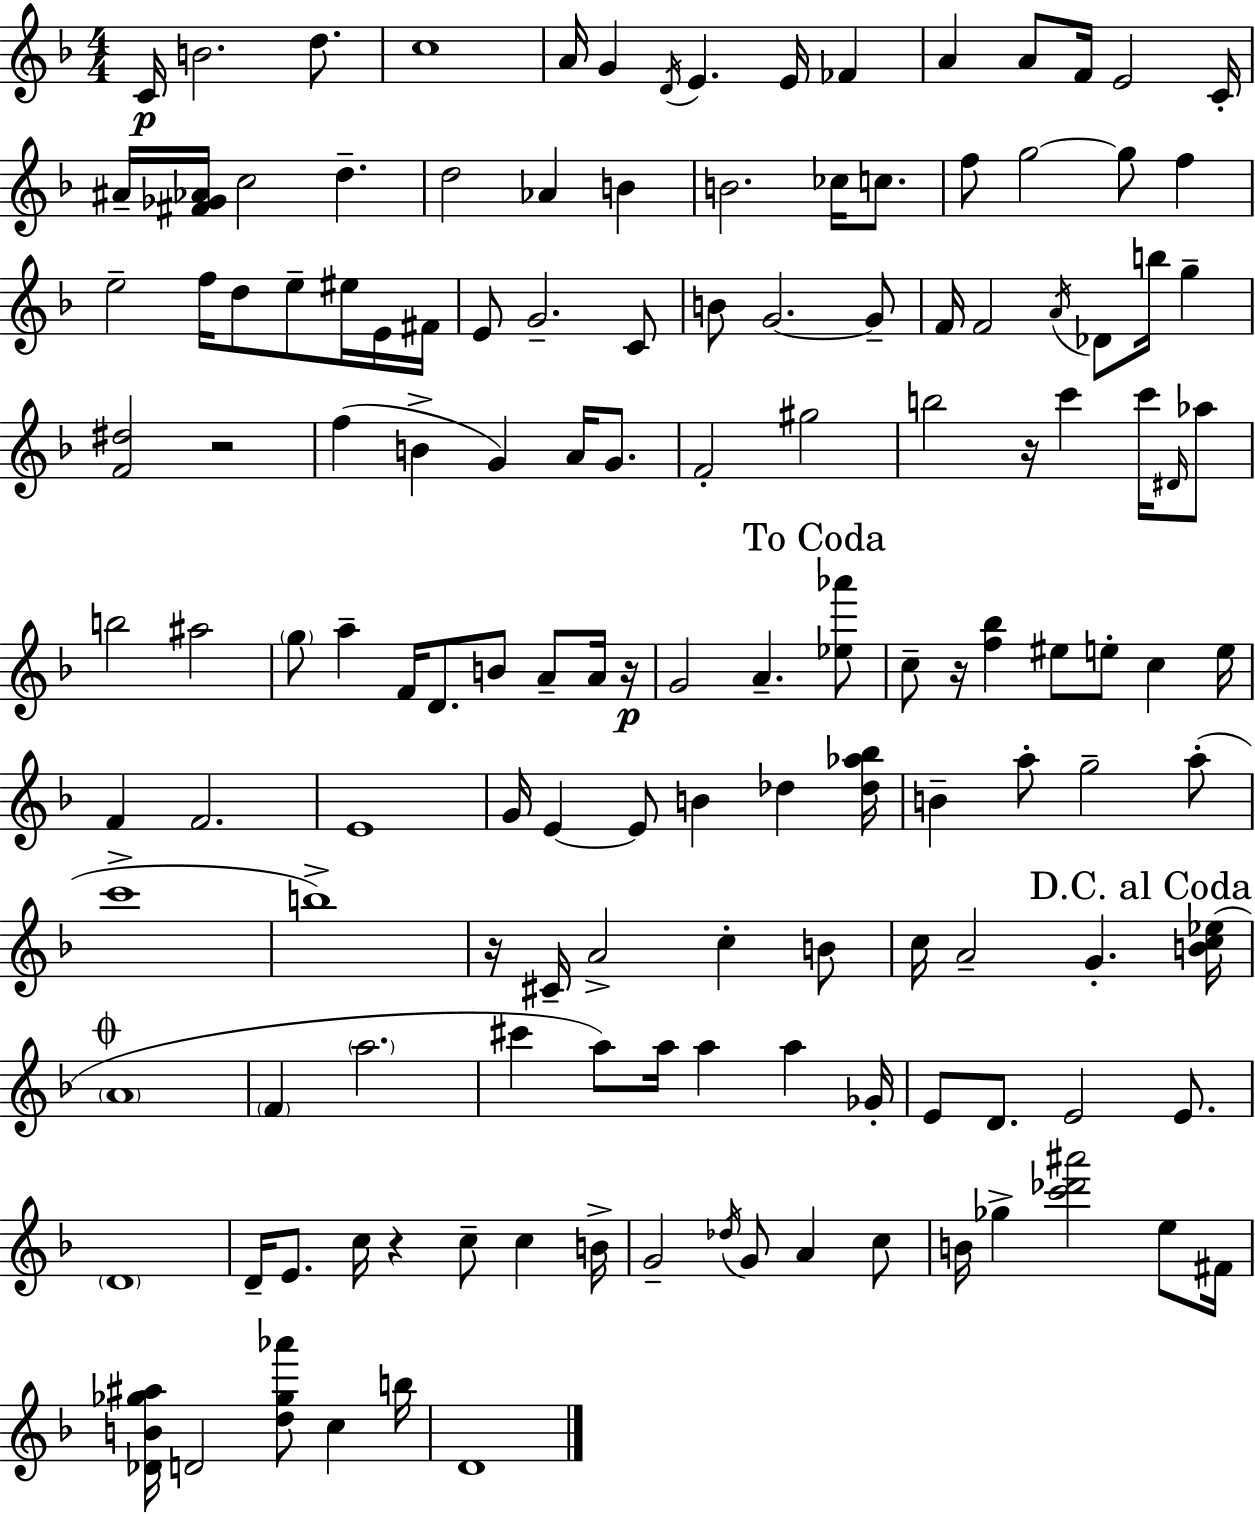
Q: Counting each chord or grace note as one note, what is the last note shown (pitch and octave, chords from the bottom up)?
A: D4